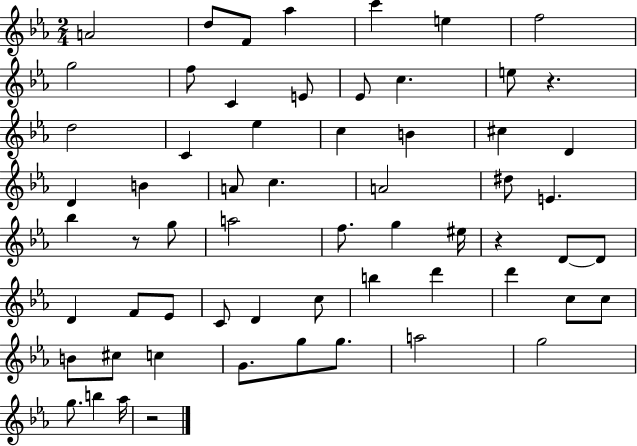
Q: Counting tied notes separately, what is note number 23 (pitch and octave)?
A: B4